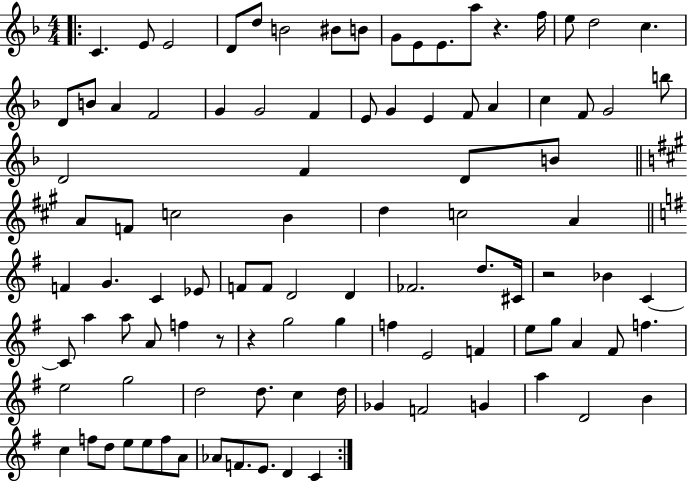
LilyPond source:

{
  \clef treble
  \numericTimeSignature
  \time 4/4
  \key f \major
  \repeat volta 2 { \bar ".|:" c'4. e'8 e'2 | d'8 d''8 b'2 bis'8 b'8 | g'8 e'8 e'8. a''8 r4. f''16 | e''8 d''2 c''4. | \break d'8 b'8 a'4 f'2 | g'4 g'2 f'4 | e'8 g'4 e'4 f'8 a'4 | c''4 f'8 g'2 b''8 | \break d'2 f'4 d'8 b'8 | \bar "||" \break \key a \major a'8 f'8 c''2 b'4 | d''4 c''2 a'4 | \bar "||" \break \key e \minor f'4 g'4. c'4 ees'8 | f'8 f'8 d'2 d'4 | fes'2. d''8. cis'16 | r2 bes'4 c'4~ | \break c'8 a''4 a''8 a'8 f''4 r8 | r4 g''2 g''4 | f''4 e'2 f'4 | e''8 g''8 a'4 fis'8 f''4. | \break e''2 g''2 | d''2 d''8. c''4 d''16 | ges'4 f'2 g'4 | a''4 d'2 b'4 | \break c''4 f''8 d''8 e''8 e''8 f''8 a'8 | aes'8 f'8. e'8. d'4 c'4 | }
}